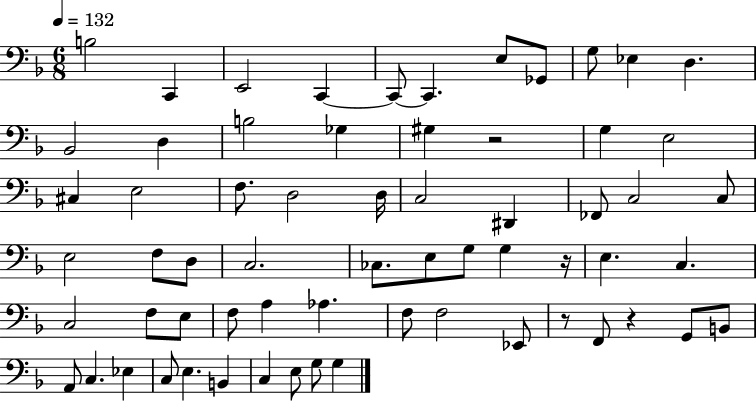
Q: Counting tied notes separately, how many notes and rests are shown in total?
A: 64